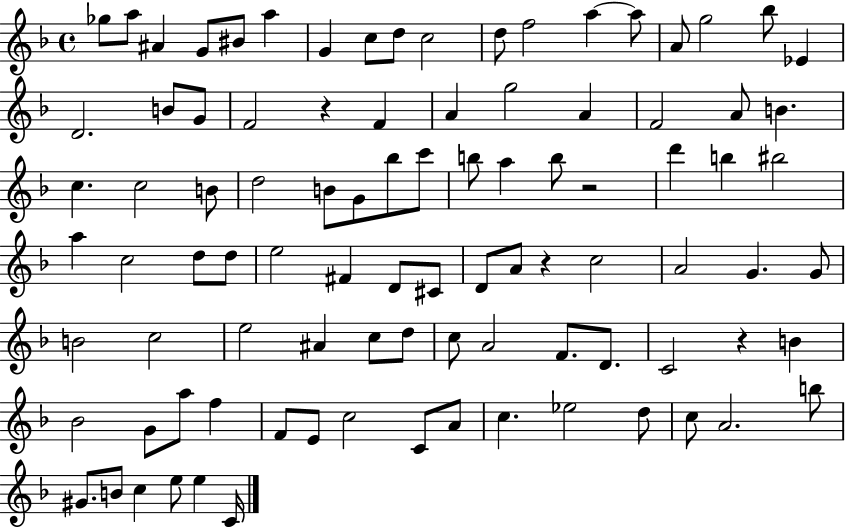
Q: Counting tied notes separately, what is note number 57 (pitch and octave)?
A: G4